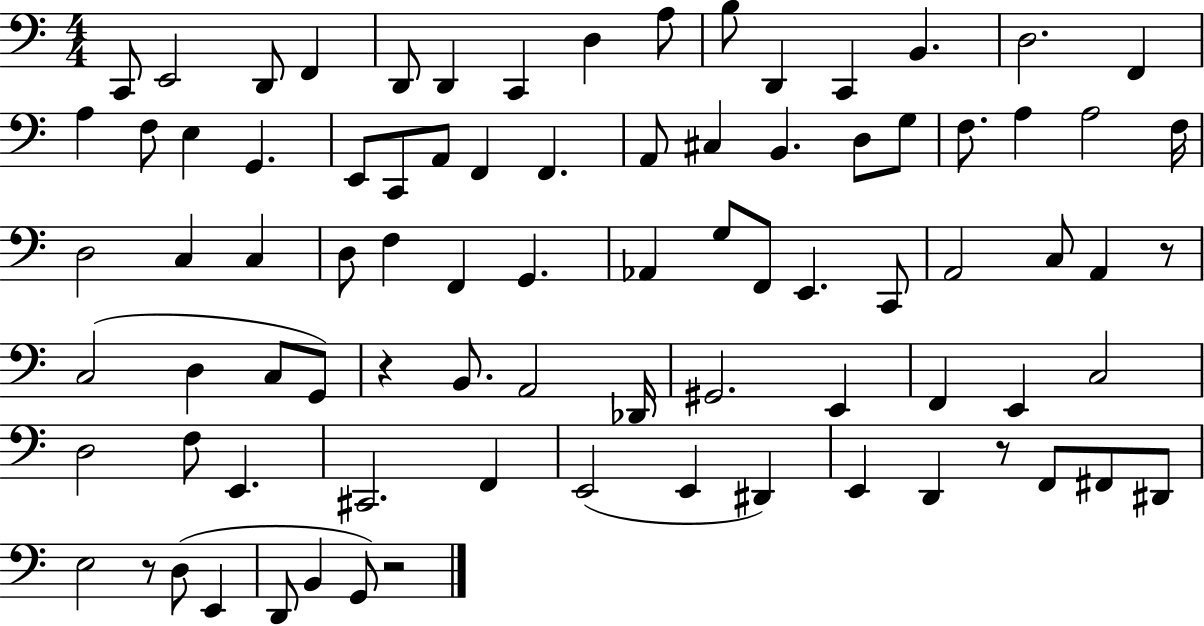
{
  \clef bass
  \numericTimeSignature
  \time 4/4
  \key c \major
  c,8 e,2 d,8 f,4 | d,8 d,4 c,4 d4 a8 | b8 d,4 c,4 b,4. | d2. f,4 | \break a4 f8 e4 g,4. | e,8 c,8 a,8 f,4 f,4. | a,8 cis4 b,4. d8 g8 | f8. a4 a2 f16 | \break d2 c4 c4 | d8 f4 f,4 g,4. | aes,4 g8 f,8 e,4. c,8 | a,2 c8 a,4 r8 | \break c2( d4 c8 g,8) | r4 b,8. a,2 des,16 | gis,2. e,4 | f,4 e,4 c2 | \break d2 f8 e,4. | cis,2. f,4 | e,2( e,4 dis,4) | e,4 d,4 r8 f,8 fis,8 dis,8 | \break e2 r8 d8( e,4 | d,8 b,4 g,8) r2 | \bar "|."
}